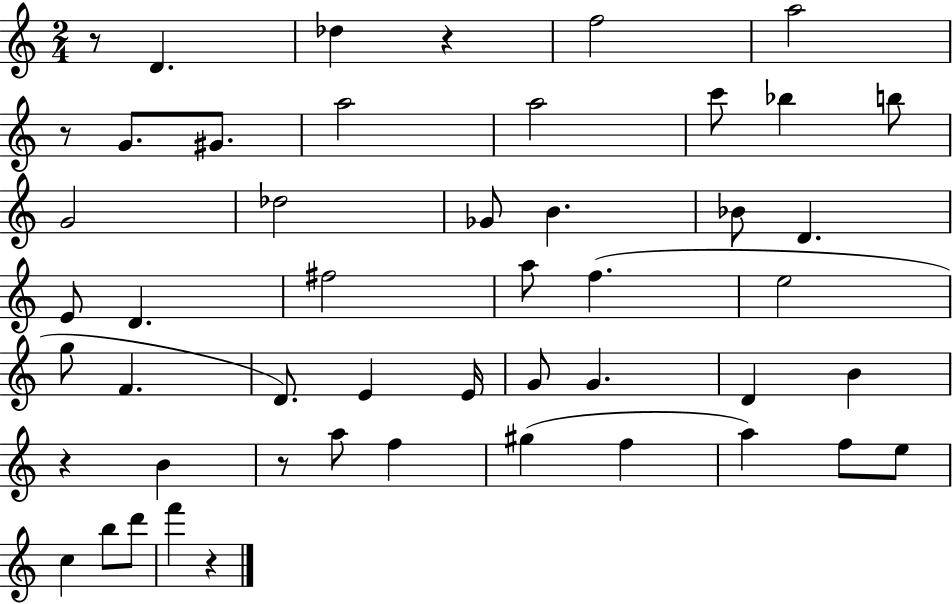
X:1
T:
M:2/4
L:1/8
K:C
z D3 | _d2 z2 | f4 | a4 |
z G3/2 ^G3/2 | a4 | a4 | c' _b2 =b |
G4 | _d4 | _G B3 | _B D3 |
E D3 | ^f4 | a (f3 | e4 |
g F3 | D3/2) E2 E/2 | G G3 | D2 B2 |
z2 B2 | z a f2 | (^g2 f2 | a2) f e |
c2 b d' | f'2 z2 |]